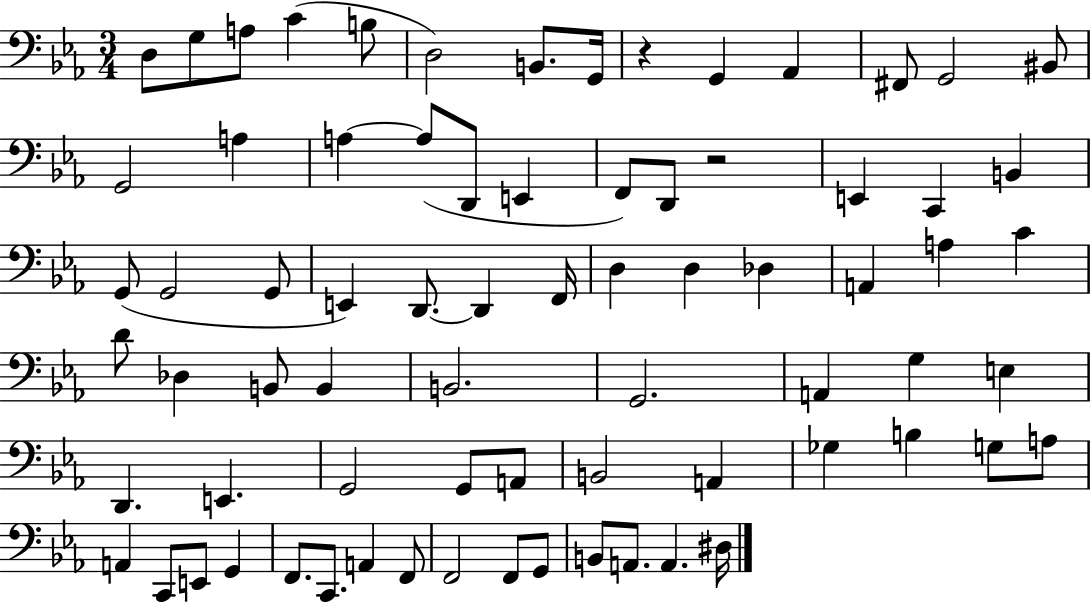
{
  \clef bass
  \numericTimeSignature
  \time 3/4
  \key ees \major
  d8 g8 a8 c'4( b8 | d2) b,8. g,16 | r4 g,4 aes,4 | fis,8 g,2 bis,8 | \break g,2 a4 | a4~ a8( d,8 e,4 | f,8) d,8 r2 | e,4 c,4 b,4 | \break g,8( g,2 g,8 | e,4) d,8.~ d,4 f,16 | d4 d4 des4 | a,4 a4 c'4 | \break d'8 des4 b,8 b,4 | b,2. | g,2. | a,4 g4 e4 | \break d,4. e,4. | g,2 g,8 a,8 | b,2 a,4 | ges4 b4 g8 a8 | \break a,4 c,8 e,8 g,4 | f,8. c,8. a,4 f,8 | f,2 f,8 g,8 | b,8 a,8. a,4. dis16 | \break \bar "|."
}